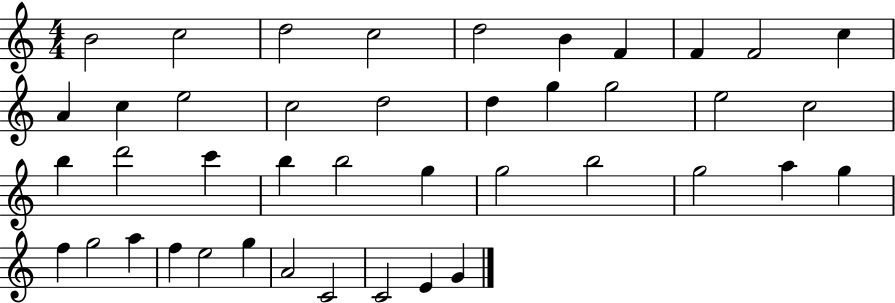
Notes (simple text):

B4/h C5/h D5/h C5/h D5/h B4/q F4/q F4/q F4/h C5/q A4/q C5/q E5/h C5/h D5/h D5/q G5/q G5/h E5/h C5/h B5/q D6/h C6/q B5/q B5/h G5/q G5/h B5/h G5/h A5/q G5/q F5/q G5/h A5/q F5/q E5/h G5/q A4/h C4/h C4/h E4/q G4/q